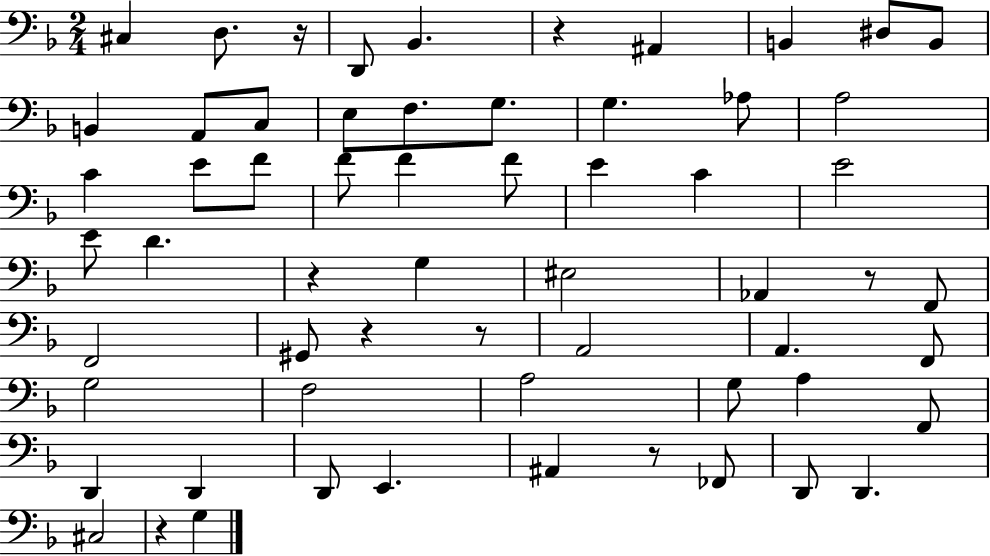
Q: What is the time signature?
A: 2/4